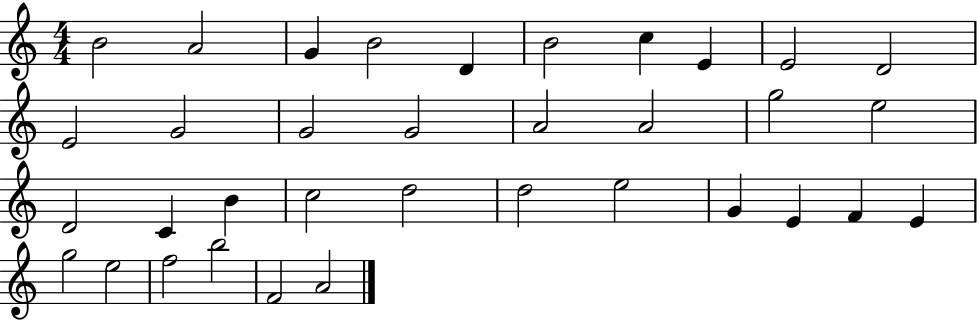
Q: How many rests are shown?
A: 0